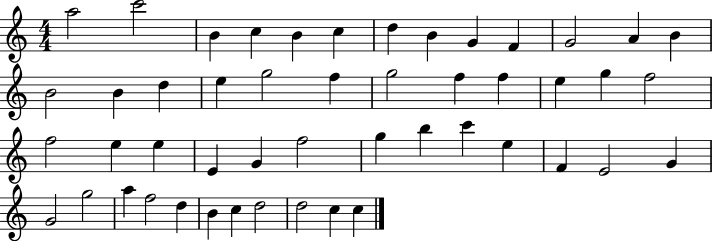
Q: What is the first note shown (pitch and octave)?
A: A5